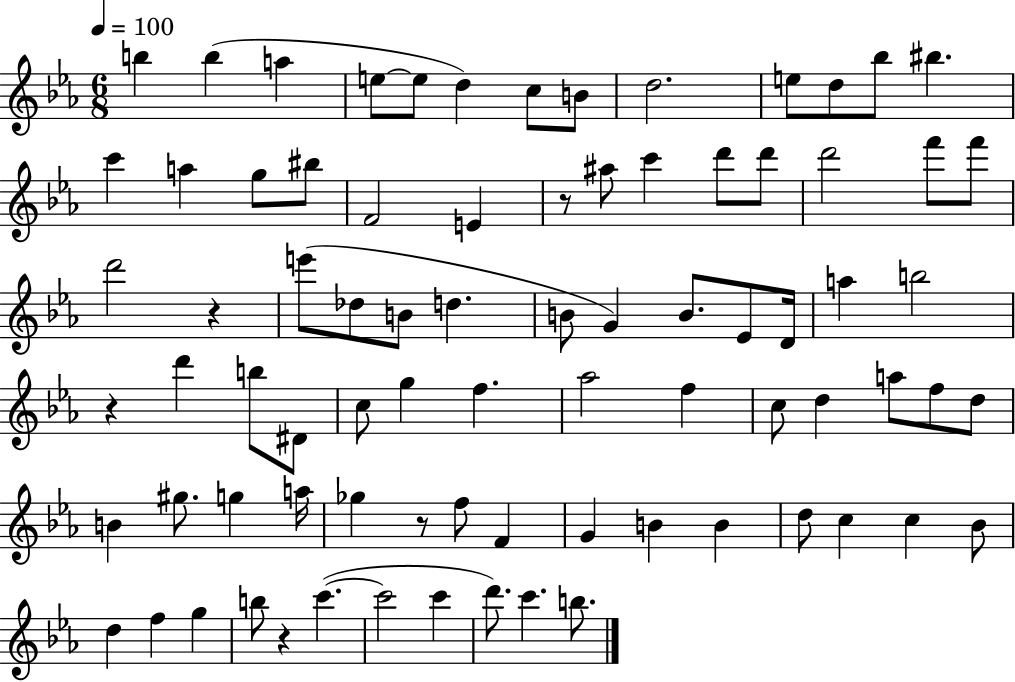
B5/q B5/q A5/q E5/e E5/e D5/q C5/e B4/e D5/h. E5/e D5/e Bb5/e B#5/q. C6/q A5/q G5/e B#5/e F4/h E4/q R/e A#5/e C6/q D6/e D6/e D6/h F6/e F6/e D6/h R/q E6/e Db5/e B4/e D5/q. B4/e G4/q B4/e. Eb4/e D4/s A5/q B5/h R/q D6/q B5/e D#4/e C5/e G5/q F5/q. Ab5/h F5/q C5/e D5/q A5/e F5/e D5/e B4/q G#5/e. G5/q A5/s Gb5/q R/e F5/e F4/q G4/q B4/q B4/q D5/e C5/q C5/q Bb4/e D5/q F5/q G5/q B5/e R/q C6/q. C6/h C6/q D6/e. C6/q. B5/e.